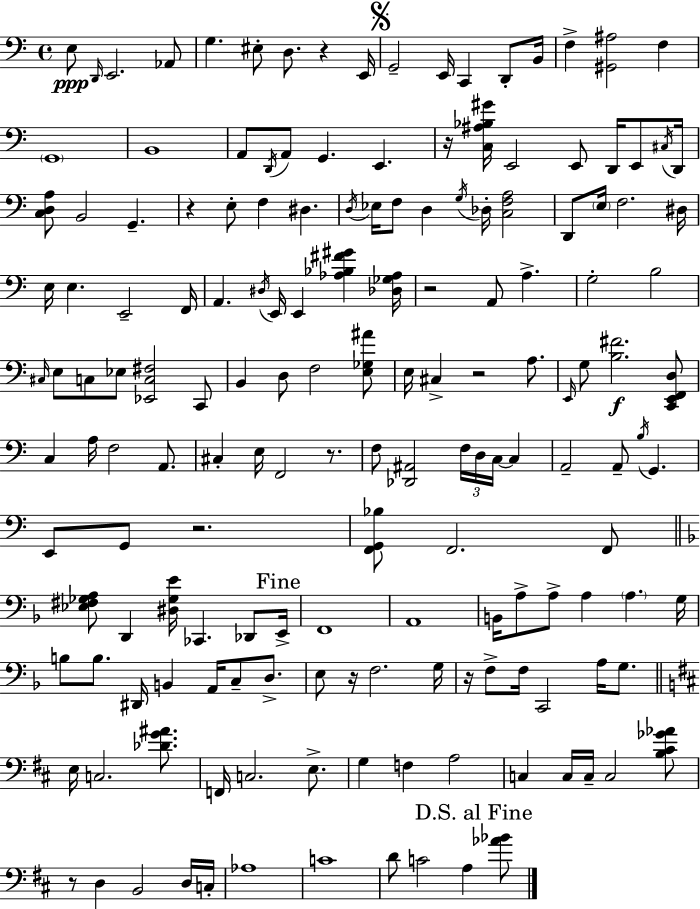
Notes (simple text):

E3/e {D2/s} E2/h. Ab2/e G3/q. E#3/e D3/e. R/q E2/s G2/h E2/s C2/q D2/e B2/s F3/q [G#2,A#3]/h F3/q G2/w B2/w A2/e {D2/s} A2/e G2/q. E2/q. R/s [C3,A#3,Bb3,G#4]/s E2/h E2/e D2/s E2/e {C#3/s} D2/s [C3,D3,A3]/e B2/h G2/q. R/q E3/e F3/q D#3/q. {D3/s} Eb3/s F3/e D3/q {G3/s} Db3/s [C3,F3,A3]/h D2/e E3/s F3/h. D#3/s E3/s E3/q. E2/h F2/s A2/q. {D#3/s} E2/s E2/q [Ab3,Bb3,F#4,G#4]/q [Db3,Gb3,Ab3]/s R/h A2/e A3/q. G3/h B3/h {C#3/s} E3/e C3/e Eb3/e [Eb2,C3,F#3]/h C2/e B2/q D3/e F3/h [E3,Gb3,A#4]/e E3/s C#3/q R/h A3/e. {E2/s} G3/e [B3,F#4]/h. [C2,E2,F2,D3]/e C3/q A3/s F3/h A2/e. C#3/q E3/s F2/h R/e. F3/e [Db2,A#2]/h 3(F3/s D3/s C3/s) C3/q A2/h A2/e {B3/s} G2/q. E2/e G2/e R/h. [F2,G2,Bb3]/e F2/h. F2/e [Eb3,F#3,Gb3,A3]/e D2/q [D#3,Gb3,E4]/s Cb2/q. Db2/e E2/s F2/w A2/w B2/s A3/e A3/e A3/q A3/q. G3/s B3/e B3/e. D#2/s B2/q A2/s C3/e D3/e. E3/e R/s F3/h. G3/s R/s F3/e F3/s C2/h A3/s G3/e. E3/s C3/h. [Db4,G4,A#4]/e. F2/s C3/h. E3/e. G3/q F3/q A3/h C3/q C3/s C3/s C3/h [B3,C#4,Gb4,Ab4]/e R/e D3/q B2/h D3/s C3/s Ab3/w C4/w D4/e C4/h A3/q [Ab4,Bb4]/e